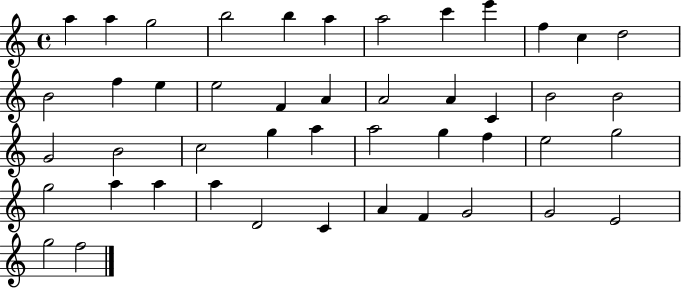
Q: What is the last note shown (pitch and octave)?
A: F5